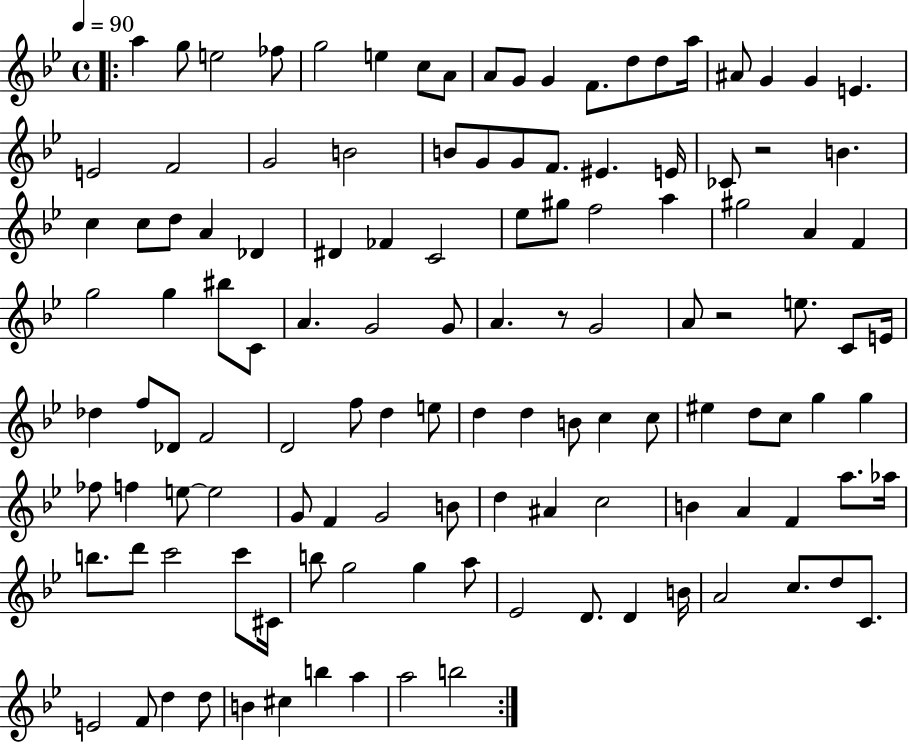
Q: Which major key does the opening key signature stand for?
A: Bb major